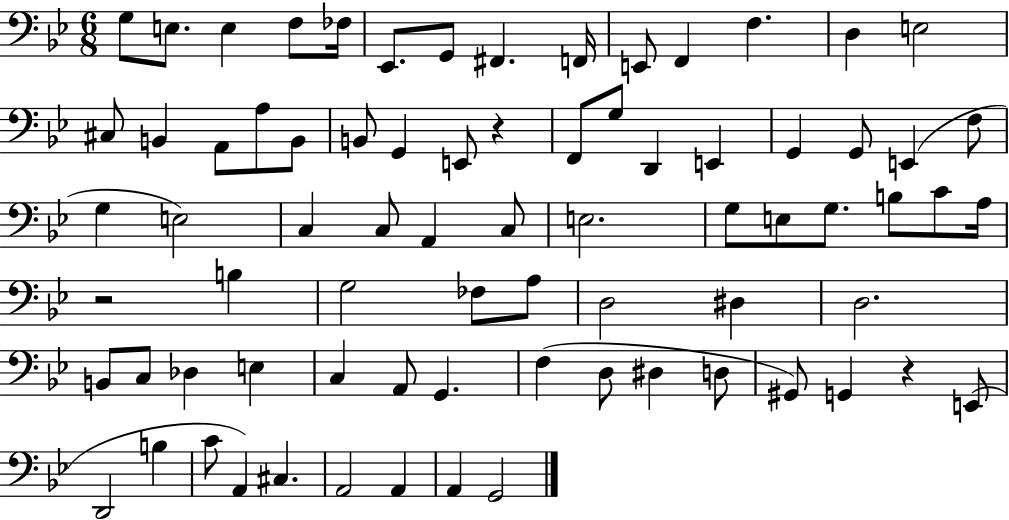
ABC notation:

X:1
T:
M:6/8
L:1/8
K:Bb clef=bass
G, =E,3/2 =E,2 F, _F,/2 | E,,3/2 G,, ^F,,3 =F,,/2 | =E,, F,,2 F,3 | D,2 =E,4 |
^C, =B,,2 A,, A, =B,, | =B,, G,,2 =E,, z2 | F,, G, D,,2 =E,,2 | G,,2 G,, (=E,,2 F, |
G,2 =E,4) | C,2 C, A,,2 C, | =E,6 | G, =E, G,3/2 =B, C A,/2 |
z4 =B,2 | G,4 _F, A, | D,4 ^D,2 | D,6 |
=B,, C, _D,2 =E,2 | C,2 A,, G,,3 | (F,2 D, ^D,2 =D, | ^G,,) =G,,2 z2 (=E,, |
D,,4 =B,2 | C A,,2) ^C,3 | A,,4 A,,2 | A,,2 G,,4 |]